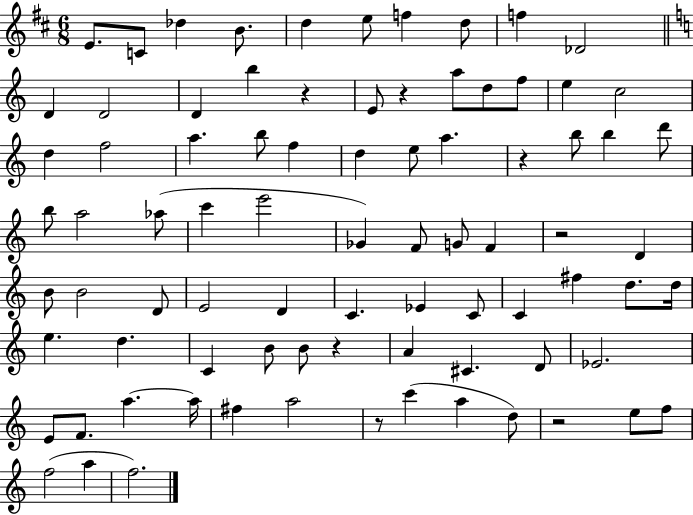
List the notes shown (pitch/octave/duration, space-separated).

E4/e. C4/e Db5/q B4/e. D5/q E5/e F5/q D5/e F5/q Db4/h D4/q D4/h D4/q B5/q R/q E4/e R/q A5/e D5/e F5/e E5/q C5/h D5/q F5/h A5/q. B5/e F5/q D5/q E5/e A5/q. R/q B5/e B5/q D6/e B5/e A5/h Ab5/e C6/q E6/h Gb4/q F4/e G4/e F4/q R/h D4/q B4/e B4/h D4/e E4/h D4/q C4/q. Eb4/q C4/e C4/q F#5/q D5/e. D5/s E5/q. D5/q. C4/q B4/e B4/e R/q A4/q C#4/q. D4/e Eb4/h. E4/e F4/e. A5/q. A5/s F#5/q A5/h R/e C6/q A5/q D5/e R/h E5/e F5/e F5/h A5/q F5/h.